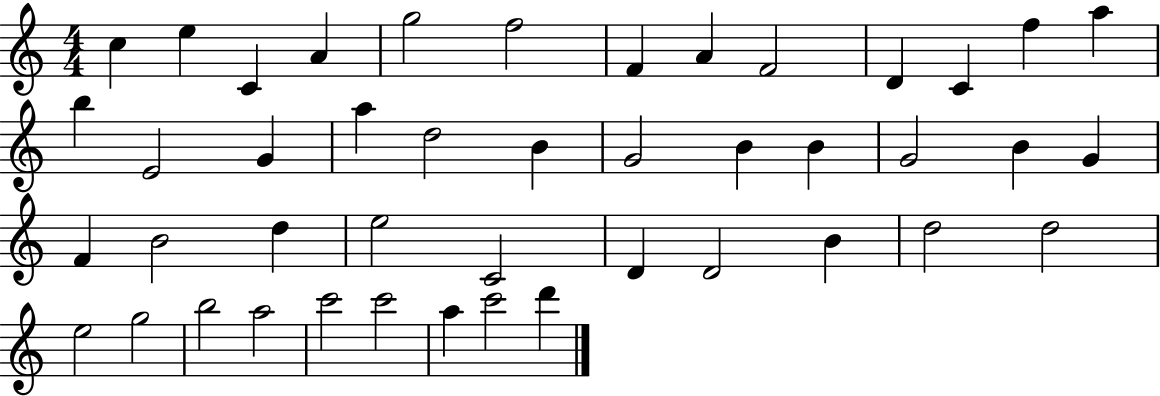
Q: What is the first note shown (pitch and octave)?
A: C5